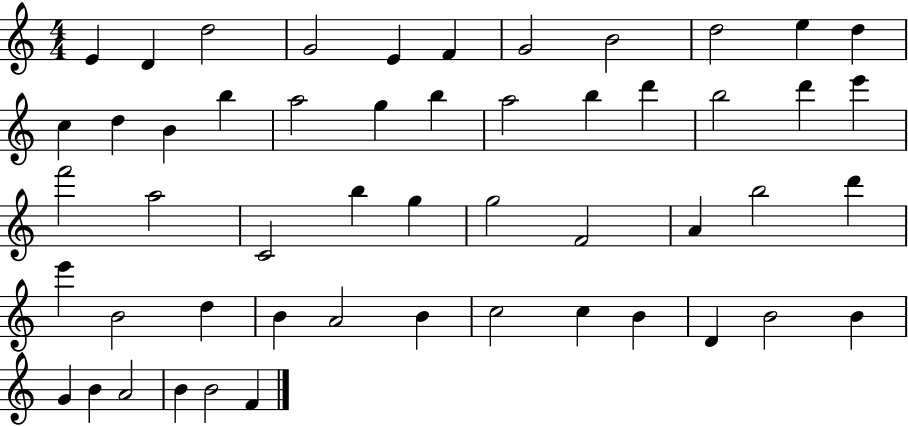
E4/q D4/q D5/h G4/h E4/q F4/q G4/h B4/h D5/h E5/q D5/q C5/q D5/q B4/q B5/q A5/h G5/q B5/q A5/h B5/q D6/q B5/h D6/q E6/q F6/h A5/h C4/h B5/q G5/q G5/h F4/h A4/q B5/h D6/q E6/q B4/h D5/q B4/q A4/h B4/q C5/h C5/q B4/q D4/q B4/h B4/q G4/q B4/q A4/h B4/q B4/h F4/q